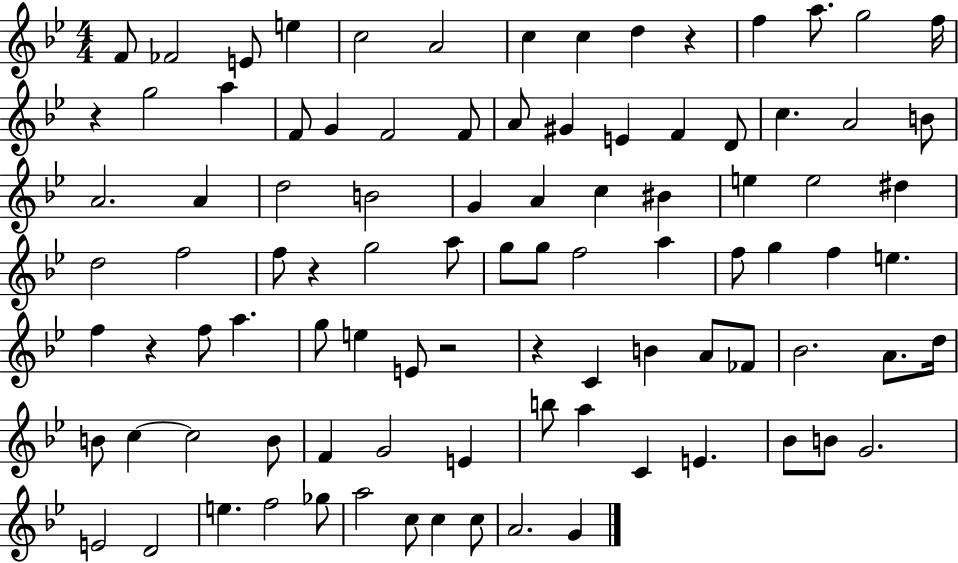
{
  \clef treble
  \numericTimeSignature
  \time 4/4
  \key bes \major
  f'8 fes'2 e'8 e''4 | c''2 a'2 | c''4 c''4 d''4 r4 | f''4 a''8. g''2 f''16 | \break r4 g''2 a''4 | f'8 g'4 f'2 f'8 | a'8 gis'4 e'4 f'4 d'8 | c''4. a'2 b'8 | \break a'2. a'4 | d''2 b'2 | g'4 a'4 c''4 bis'4 | e''4 e''2 dis''4 | \break d''2 f''2 | f''8 r4 g''2 a''8 | g''8 g''8 f''2 a''4 | f''8 g''4 f''4 e''4. | \break f''4 r4 f''8 a''4. | g''8 e''4 e'8 r2 | r4 c'4 b'4 a'8 fes'8 | bes'2. a'8. d''16 | \break b'8 c''4~ c''2 b'8 | f'4 g'2 e'4 | b''8 a''4 c'4 e'4. | bes'8 b'8 g'2. | \break e'2 d'2 | e''4. f''2 ges''8 | a''2 c''8 c''4 c''8 | a'2. g'4 | \break \bar "|."
}